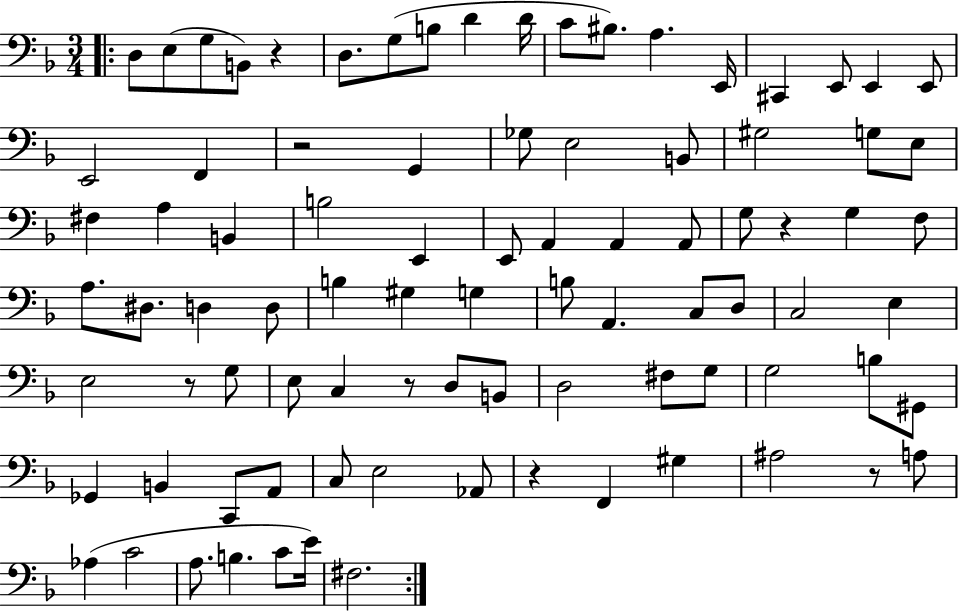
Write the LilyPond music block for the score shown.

{
  \clef bass
  \numericTimeSignature
  \time 3/4
  \key f \major
  \repeat volta 2 { \bar ".|:" d8 e8( g8 b,8) r4 | d8. g8( b8 d'4 d'16 | c'8 bis8.) a4. e,16 | cis,4 e,8 e,4 e,8 | \break e,2 f,4 | r2 g,4 | ges8 e2 b,8 | gis2 g8 e8 | \break fis4 a4 b,4 | b2 e,4 | e,8 a,4 a,4 a,8 | g8 r4 g4 f8 | \break a8. dis8. d4 d8 | b4 gis4 g4 | b8 a,4. c8 d8 | c2 e4 | \break e2 r8 g8 | e8 c4 r8 d8 b,8 | d2 fis8 g8 | g2 b8 gis,8 | \break ges,4 b,4 c,8 a,8 | c8 e2 aes,8 | r4 f,4 gis4 | ais2 r8 a8 | \break aes4( c'2 | a8. b4. c'8 e'16) | fis2. | }
}